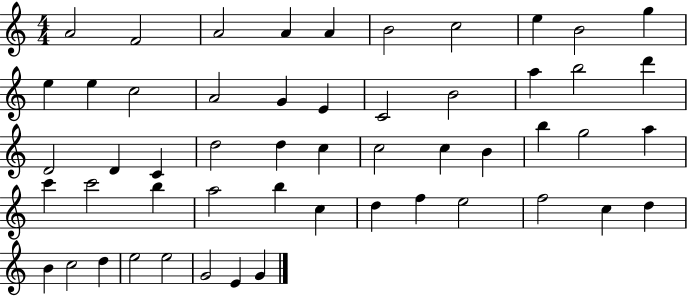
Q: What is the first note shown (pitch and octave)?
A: A4